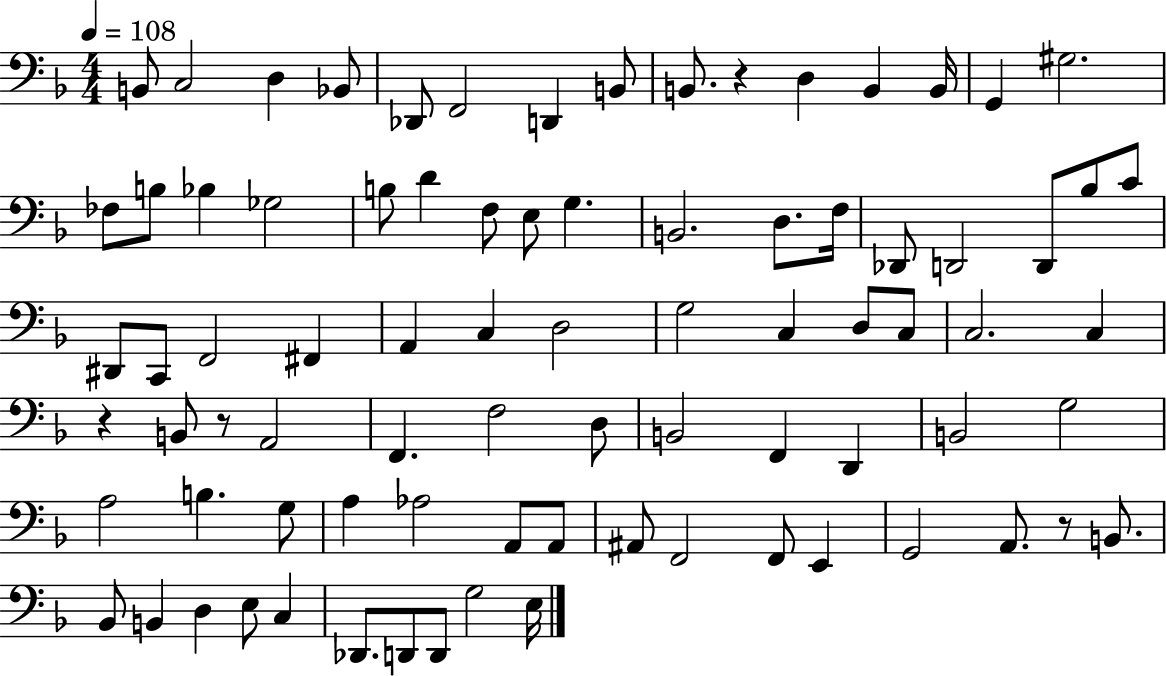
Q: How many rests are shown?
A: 4